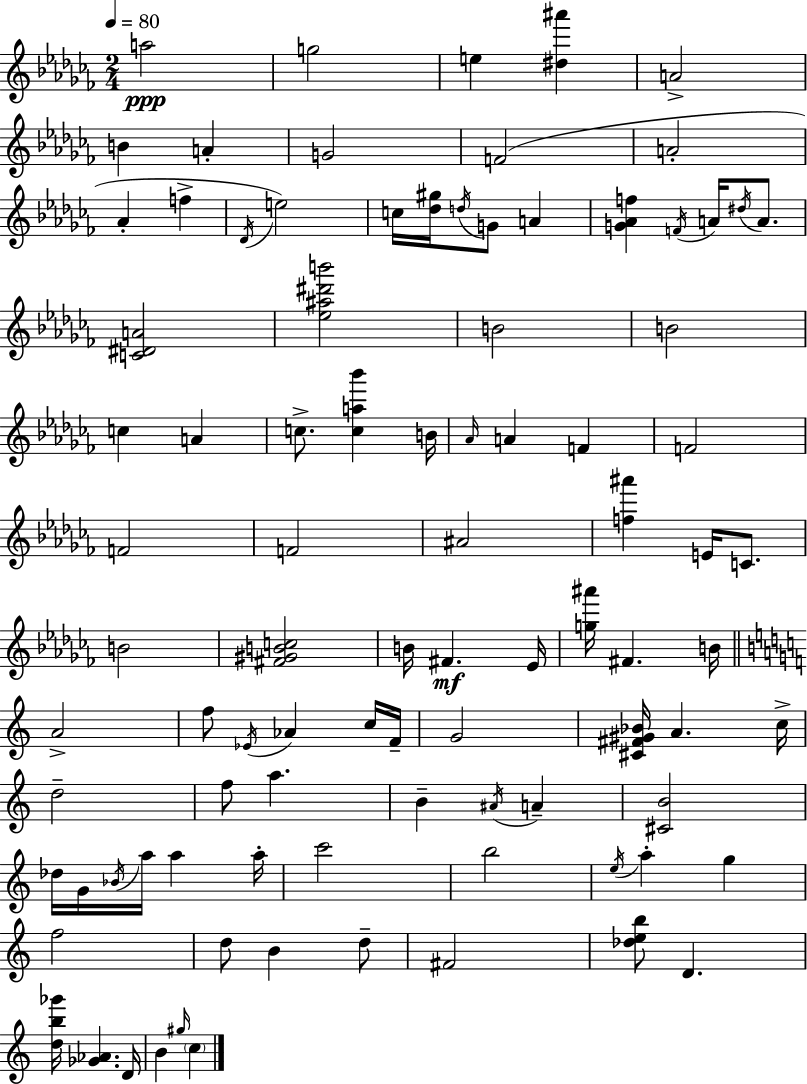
A5/h G5/h E5/q [D#5,A#6]/q A4/h B4/q A4/q G4/h F4/h A4/h Ab4/q F5/q {Db4/s} E5/h C5/s [Db5,G#5]/s {D5/s} G4/e A4/q [G4,Ab4,F5]/q {F4/s} A4/s {D#5/s} A4/e. [C4,D#4,A4]/h [Eb5,A#5,D#6,B6]/h B4/h B4/h C5/q A4/q C5/e. [C5,A5,Bb6]/q B4/s {Ab4/s} A4/q F4/q F4/h F4/h F4/h A#4/h [F5,A#6]/q E4/s C4/e. B4/h [F#4,G#4,B4,C5]/h B4/s F#4/q. Eb4/s [G5,A#6]/s F#4/q. B4/s A4/h F5/e {Eb4/s} Ab4/q C5/s F4/s G4/h [C#4,F#4,G#4,Bb4]/s A4/q. C5/s D5/h F5/e A5/q. B4/q {A#4/s} A4/q [C#4,B4]/h Db5/s G4/s {Bb4/s} A5/s A5/q A5/s C6/h B5/h {E5/s} A5/q G5/q F5/h D5/e B4/q D5/e F#4/h [Db5,E5,B5]/e D4/q. [D5,B5,Gb6]/s [Gb4,Ab4]/q. D4/s B4/q {G#5/s} C5/q